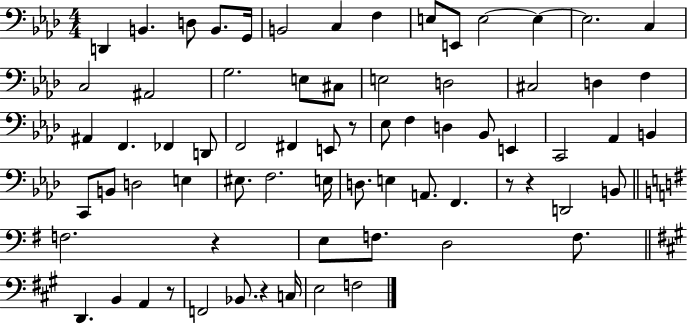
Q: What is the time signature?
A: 4/4